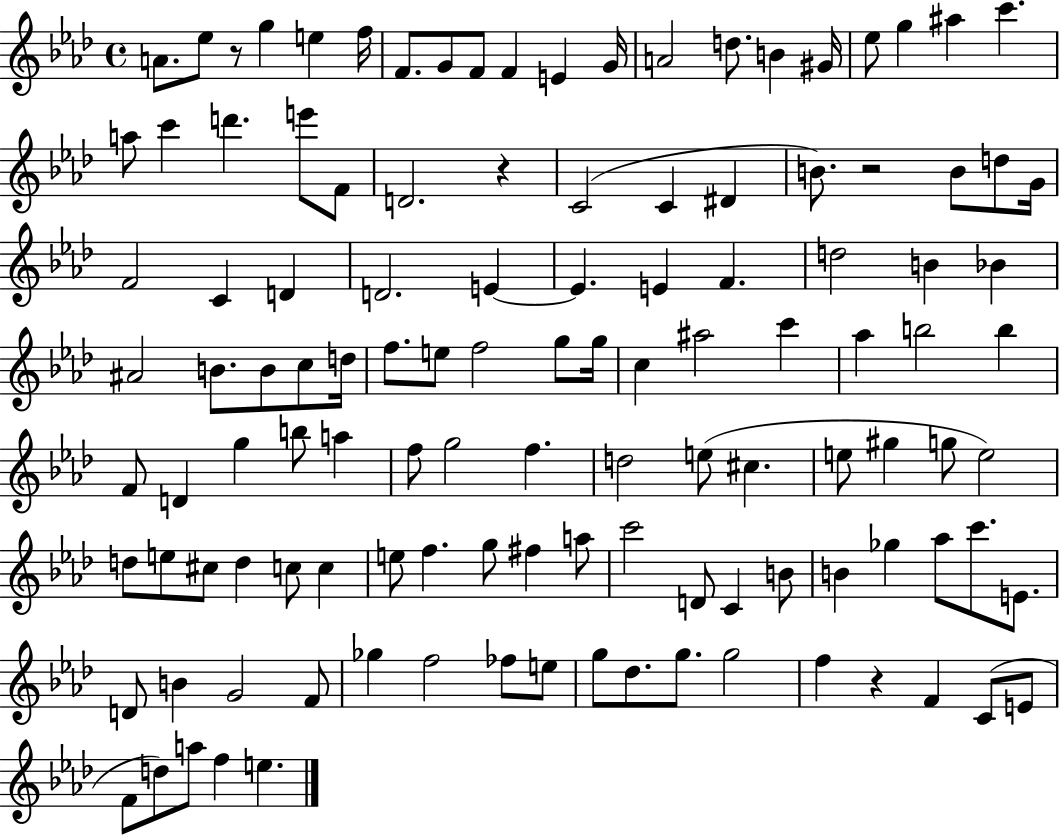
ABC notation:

X:1
T:
M:C
L:1/8
K:Ab
=A3/2 e z g2 =e2 f/2 | F3/2 G F F2 =E2 G/2 | =A4 =d3/2 =B2 ^G/2 | e g2 ^a2 c'3 |
=a c'2 =d'3 =e' F | =D6 z2 | (C4 C2 ^D2 | =B3/2) z4 =B =d G/2 |
F4 C2 =D2 | =D6 =E2- | =E3 =E2 F3 | =d4 =B2 _B2 |
^A4 =B3/2 =B c =d/2 | f3/2 =e f4 g g/2 | c2 ^a4 c'2 | a2 =b4 =b2 |
F =D2 g2 =b =a2 | f g4 f3 | =d4 (=e ^c3 | =e ^g2 =g =e4) |
=d =e ^c =d2 =c =c2 | =e f3 g ^f2 =a | c'4 =D C2 =B | =B2 _g2 a c'3/2 =E3/2 |
=D =B2 G4 F | _g2 f4 _f =e | g d3/2 g3/2 g4 | f2 z2 F2 (C =E |
F =d) =a f2 =e3 |]